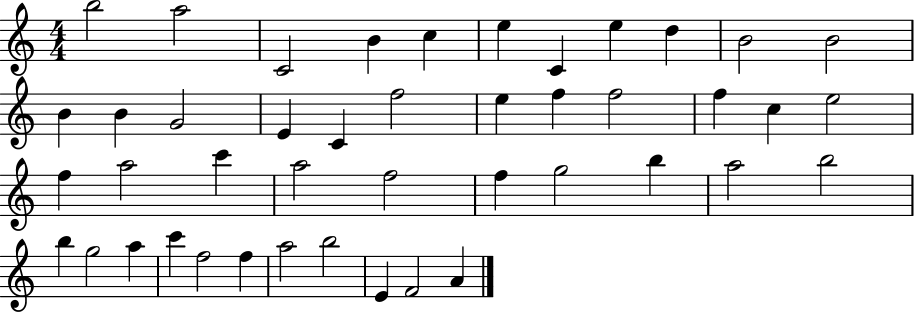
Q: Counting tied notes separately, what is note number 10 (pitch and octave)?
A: B4